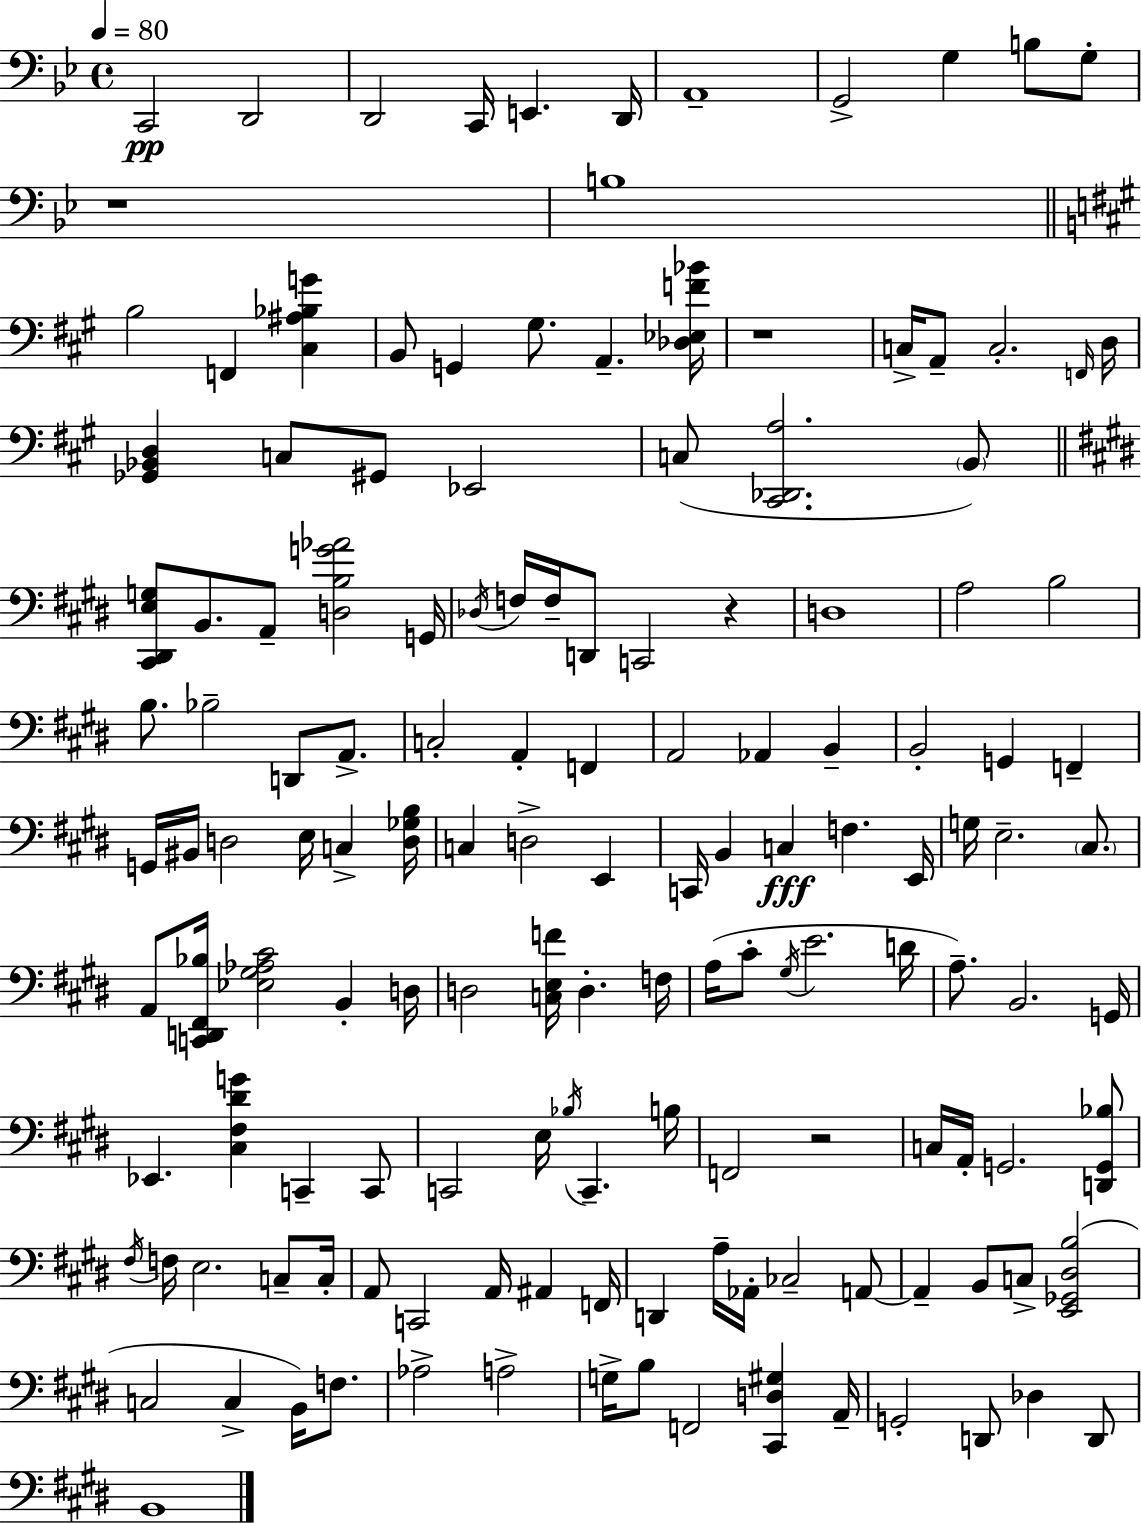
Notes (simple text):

C2/h D2/h D2/h C2/s E2/q. D2/s A2/w G2/h G3/q B3/e G3/e R/w B3/w B3/h F2/q [C#3,A#3,Bb3,G4]/q B2/e G2/q G#3/e. A2/q. [Db3,Eb3,F4,Bb4]/s R/w C3/s A2/e C3/h. {F2/s} D3/s [Gb2,Bb2,D3]/q C3/e G#2/e Eb2/h C3/e [C#2,Db2,A3]/h. B2/e [C#2,D#2,E3,G3]/e B2/e. A2/e [D3,B3,G4,Ab4]/h G2/s {Db3/s} F3/s F3/s D2/e C2/h R/q D3/w A3/h B3/h B3/e. Bb3/h D2/e A2/e. C3/h A2/q F2/q A2/h Ab2/q B2/q B2/h G2/q F2/q G2/s B#2/s D3/h E3/s C3/q [D3,Gb3,B3]/s C3/q D3/h E2/q C2/s B2/q C3/q F3/q. E2/s G3/s E3/h. C#3/e. A2/e [C2,D2,F#2,Bb3]/s [Eb3,G#3,Ab3,C#4]/h B2/q D3/s D3/h [C3,E3,F4]/s D3/q. F3/s A3/s C#4/e {G#3/s} E4/h. D4/s A3/e. B2/h. G2/s Eb2/q. [C#3,F#3,D#4,G4]/q C2/q C2/e C2/h E3/s {Bb3/s} C2/q. B3/s F2/h R/h C3/s A2/s G2/h. [D2,G2,Bb3]/e {F#3/s} F3/s E3/h. C3/e C3/s A2/e C2/h A2/s A#2/q F2/s D2/q A3/s Ab2/s Cb3/h A2/e A2/q B2/e C3/e [E2,Gb2,D#3,B3]/h C3/h C3/q B2/s F3/e. Ab3/h A3/h G3/s B3/e F2/h [C#2,D3,G#3]/q A2/s G2/h D2/e Db3/q D2/e B2/w